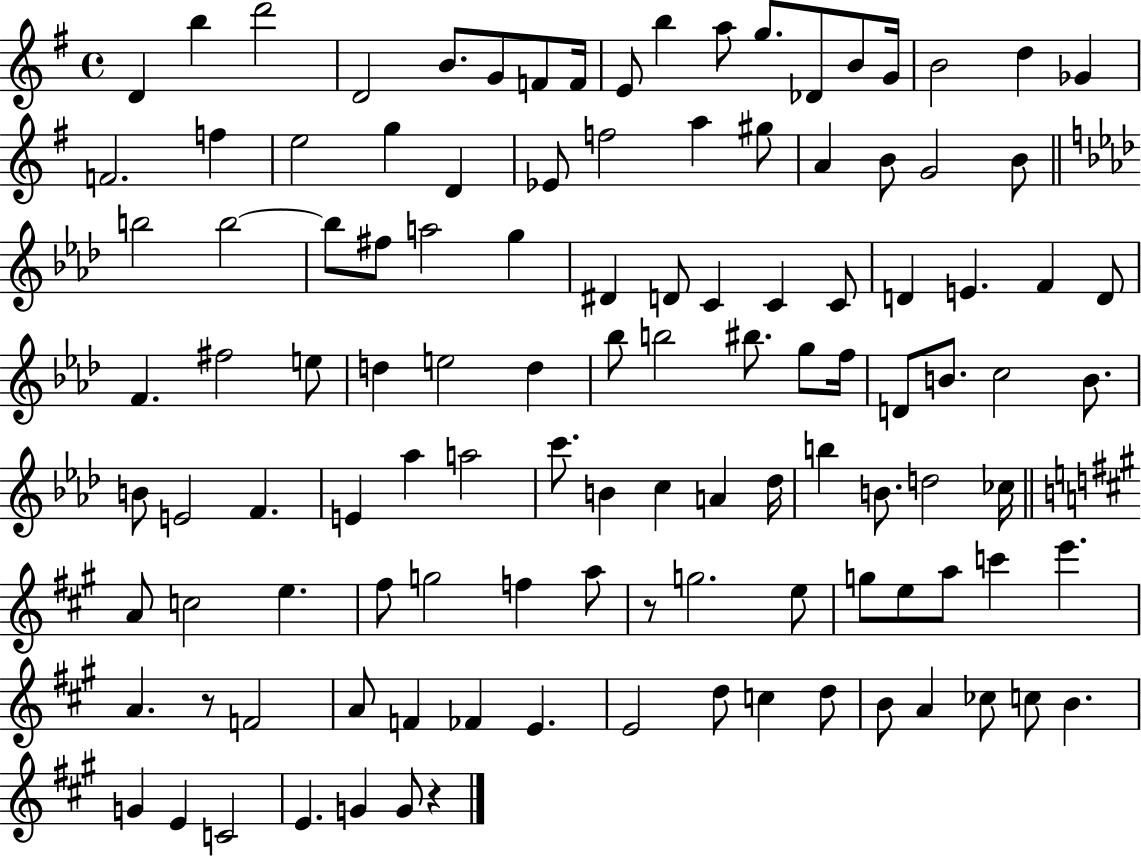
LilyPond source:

{
  \clef treble
  \time 4/4
  \defaultTimeSignature
  \key g \major
  d'4 b''4 d'''2 | d'2 b'8. g'8 f'8 f'16 | e'8 b''4 a''8 g''8. des'8 b'8 g'16 | b'2 d''4 ges'4 | \break f'2. f''4 | e''2 g''4 d'4 | ees'8 f''2 a''4 gis''8 | a'4 b'8 g'2 b'8 | \break \bar "||" \break \key f \minor b''2 b''2~ | b''8 fis''8 a''2 g''4 | dis'4 d'8 c'4 c'4 c'8 | d'4 e'4. f'4 d'8 | \break f'4. fis''2 e''8 | d''4 e''2 d''4 | bes''8 b''2 bis''8. g''8 f''16 | d'8 b'8. c''2 b'8. | \break b'8 e'2 f'4. | e'4 aes''4 a''2 | c'''8. b'4 c''4 a'4 des''16 | b''4 b'8. d''2 ces''16 | \break \bar "||" \break \key a \major a'8 c''2 e''4. | fis''8 g''2 f''4 a''8 | r8 g''2. e''8 | g''8 e''8 a''8 c'''4 e'''4. | \break a'4. r8 f'2 | a'8 f'4 fes'4 e'4. | e'2 d''8 c''4 d''8 | b'8 a'4 ces''8 c''8 b'4. | \break g'4 e'4 c'2 | e'4. g'4 g'8 r4 | \bar "|."
}